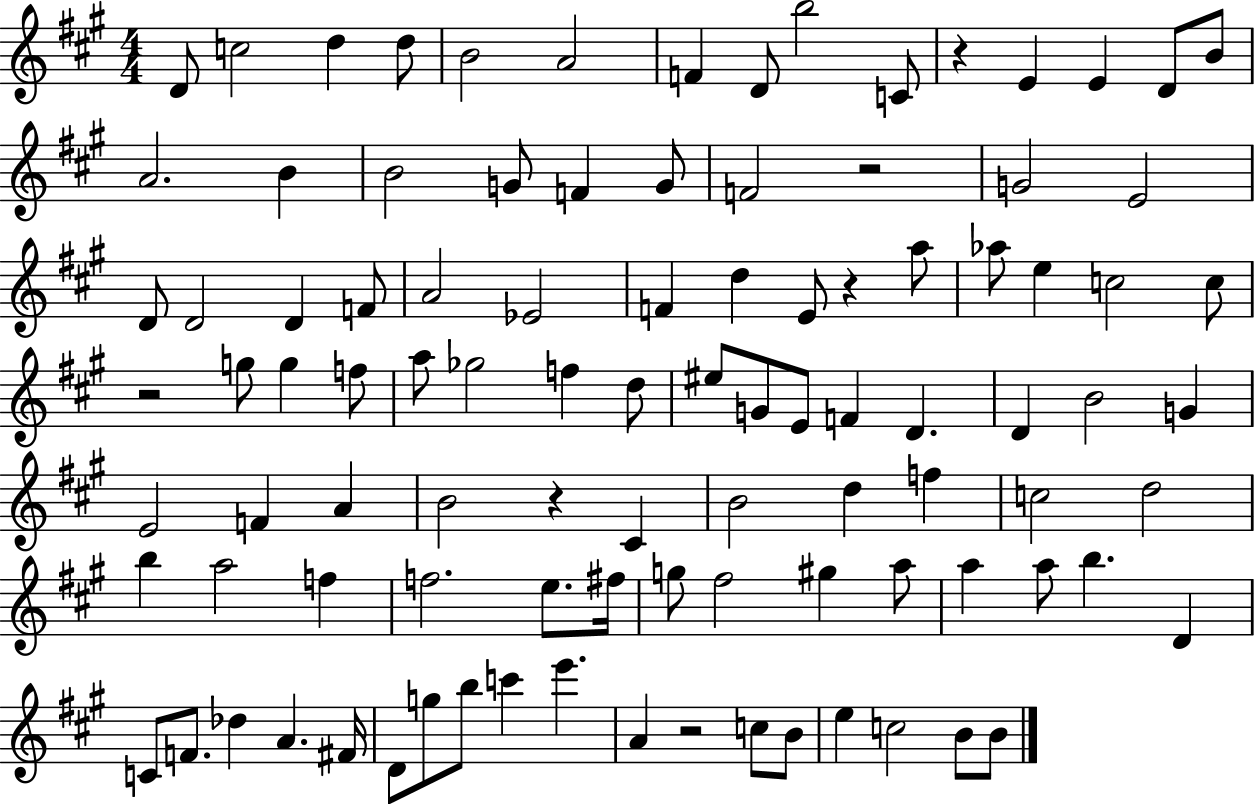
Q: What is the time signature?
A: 4/4